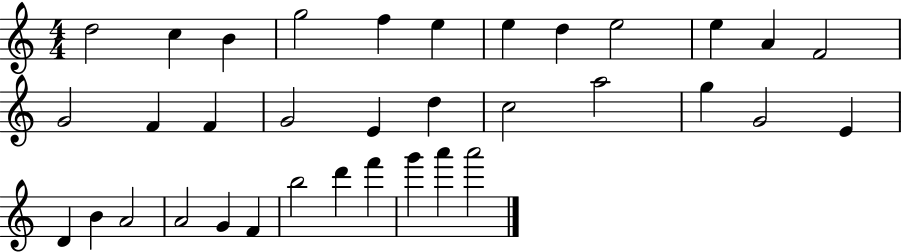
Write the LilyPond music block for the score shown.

{
  \clef treble
  \numericTimeSignature
  \time 4/4
  \key c \major
  d''2 c''4 b'4 | g''2 f''4 e''4 | e''4 d''4 e''2 | e''4 a'4 f'2 | \break g'2 f'4 f'4 | g'2 e'4 d''4 | c''2 a''2 | g''4 g'2 e'4 | \break d'4 b'4 a'2 | a'2 g'4 f'4 | b''2 d'''4 f'''4 | g'''4 a'''4 a'''2 | \break \bar "|."
}